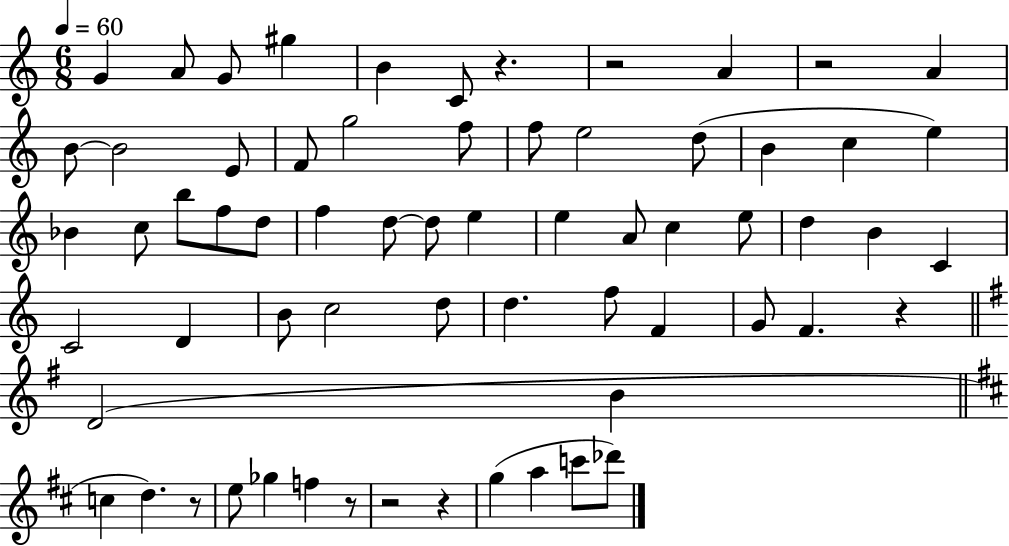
X:1
T:
M:6/8
L:1/8
Q:1/4=60
K:C
G2 A G ^g2 | B2 C z3 | z4 A2 | z4 A2 |
B- B4 E | F g4 f | f e4 (d | B2 c2 e2) |
_B2 c =b f d | f2 d- d e2 | e2 A c2 e | d2 B2 C2 |
C4 D2 | B c4 d | d3 f F2 | G F3 z2 ||
K:G
(D4 B2 ||
K:D
=c2 d3) z | e _g2 =f2 z | z4 z2 | (g2 a2 =c' _d') |]